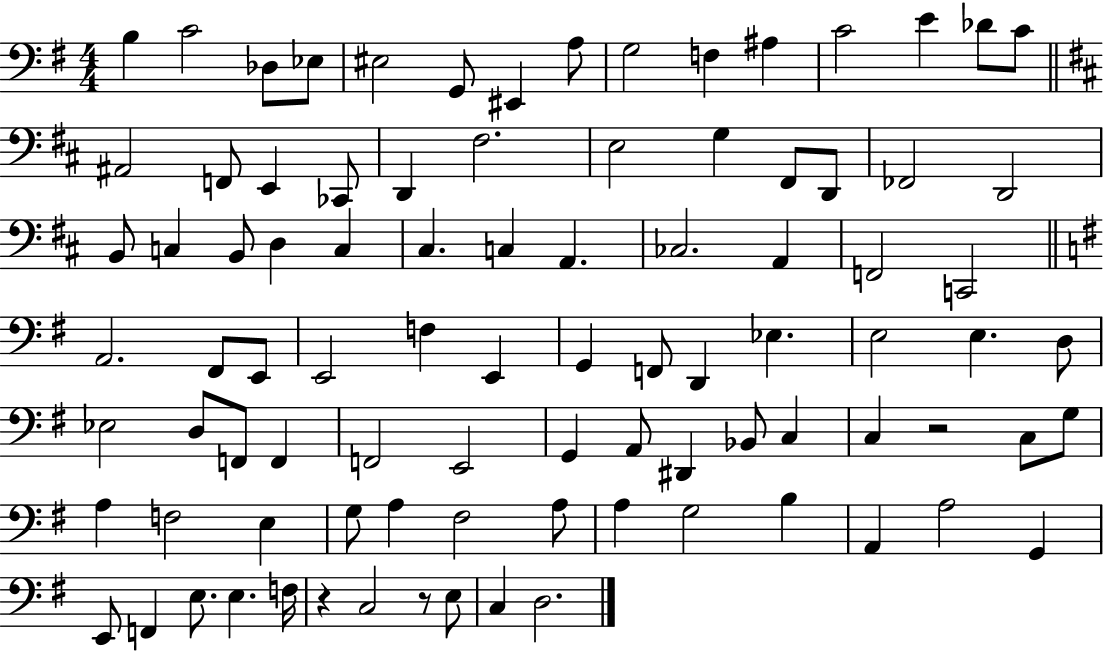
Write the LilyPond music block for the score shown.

{
  \clef bass
  \numericTimeSignature
  \time 4/4
  \key g \major
  b4 c'2 des8 ees8 | eis2 g,8 eis,4 a8 | g2 f4 ais4 | c'2 e'4 des'8 c'8 | \break \bar "||" \break \key d \major ais,2 f,8 e,4 ces,8 | d,4 fis2. | e2 g4 fis,8 d,8 | fes,2 d,2 | \break b,8 c4 b,8 d4 c4 | cis4. c4 a,4. | ces2. a,4 | f,2 c,2 | \break \bar "||" \break \key g \major a,2. fis,8 e,8 | e,2 f4 e,4 | g,4 f,8 d,4 ees4. | e2 e4. d8 | \break ees2 d8 f,8 f,4 | f,2 e,2 | g,4 a,8 dis,4 bes,8 c4 | c4 r2 c8 g8 | \break a4 f2 e4 | g8 a4 fis2 a8 | a4 g2 b4 | a,4 a2 g,4 | \break e,8 f,4 e8. e4. f16 | r4 c2 r8 e8 | c4 d2. | \bar "|."
}